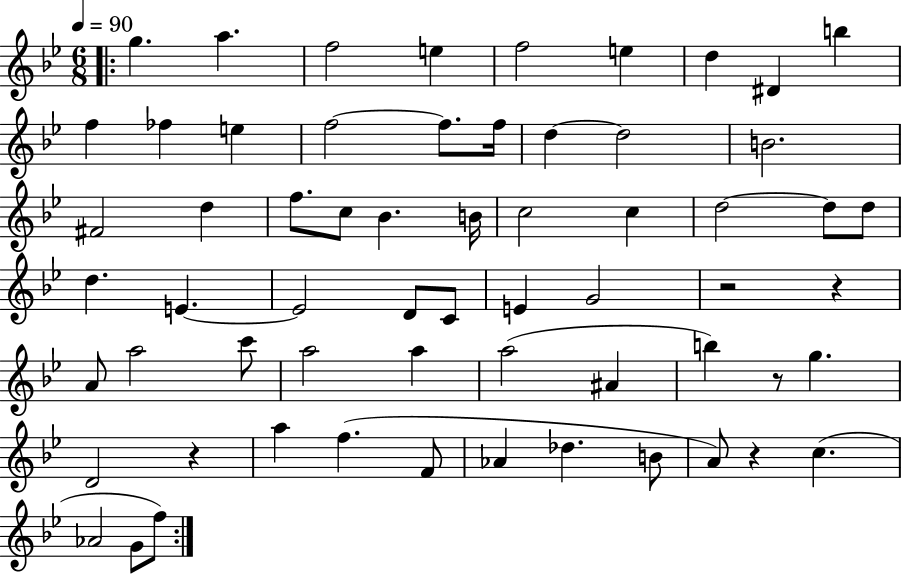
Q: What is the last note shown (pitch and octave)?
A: F5